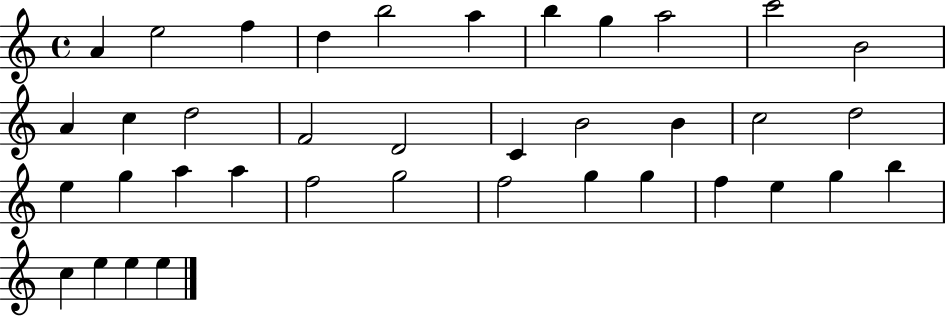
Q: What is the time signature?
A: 4/4